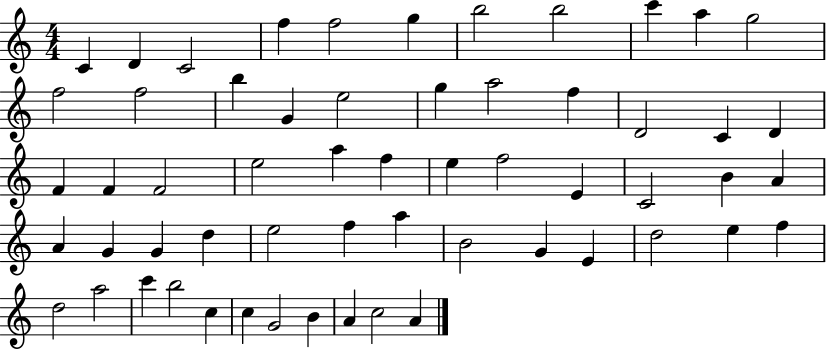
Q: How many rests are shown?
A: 0